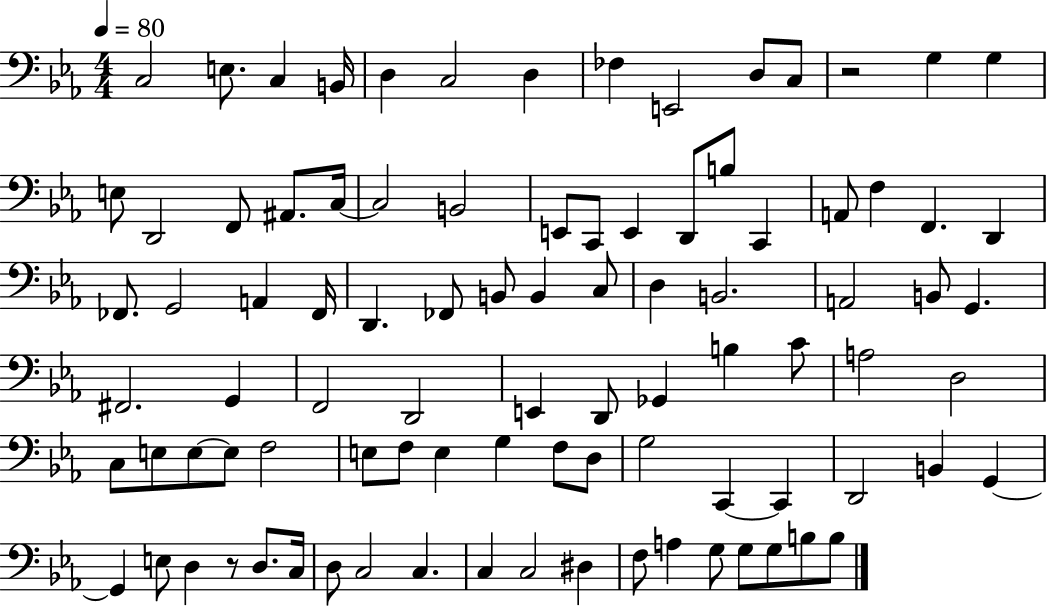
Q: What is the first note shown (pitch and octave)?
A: C3